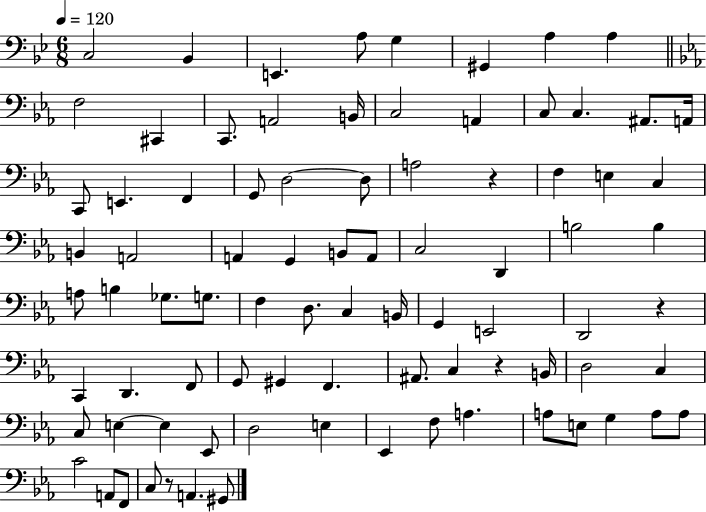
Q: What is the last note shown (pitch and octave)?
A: G#2